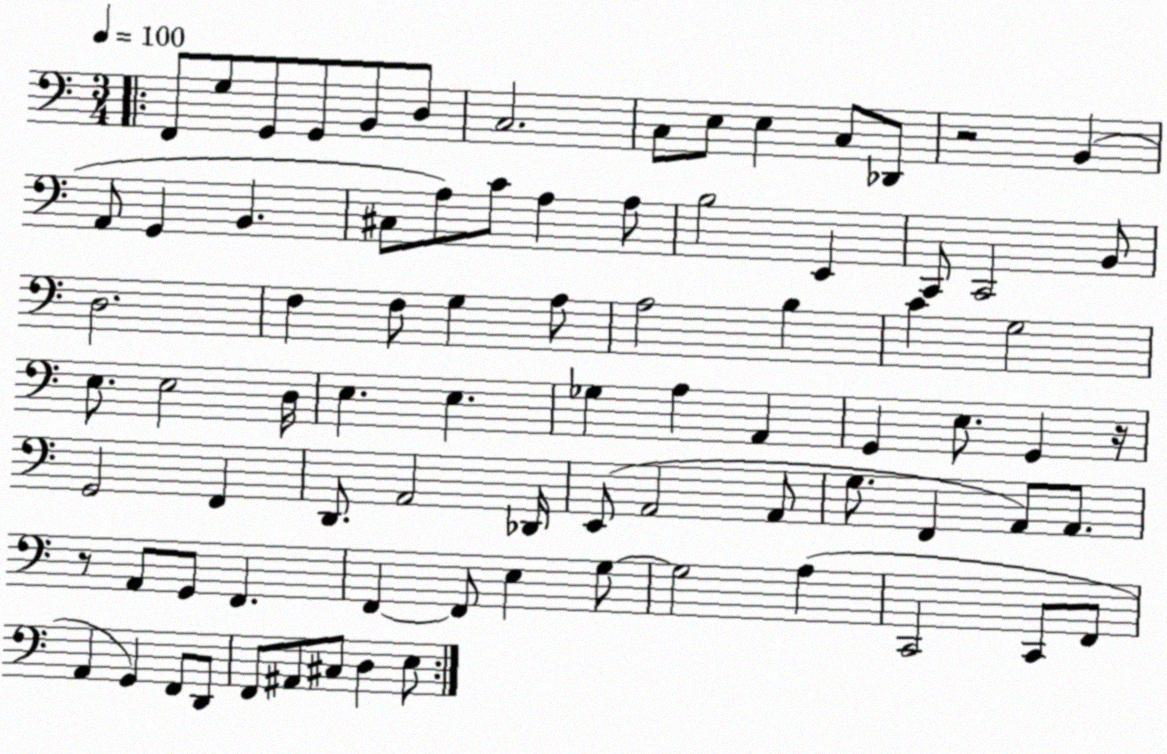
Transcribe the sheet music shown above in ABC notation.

X:1
T:
M:3/4
L:1/8
Q:1/4=100
K:C clef=bass
|: F,, G, G,, G,, B,, D, | C,6 | C, E, E,2 C, _D,, | z4 (B,,2 |
A,, G,,2 B,,3 | ^C, A,) =C A,2 A, | B,4 E,,2 | C,, C,,4 B,, |
D,6 | F,2 F, G,2 A, | A,4 B,2 | C2 G,4 |
E,3/2 E,4 D,/2 | E,3 E,3 | _G,2 A,2 A,,2 | G,,2 E,3/2 G,,2 z/2 |
G,,4 F,,2 | D,,3/2 A,,4 _D,,/2 | (E,, A,,4 A,, | G,3/2 F,,2 A,,) A,,3/2 |
z A,, G,, F,,3 | F,,2- F,, E,2 G,- | G,4 (A,2 | C,,4 C,, F,, |
A,,2 G,,2) F,, D,, | F,, ^A,, ^C, D,2 E, :|